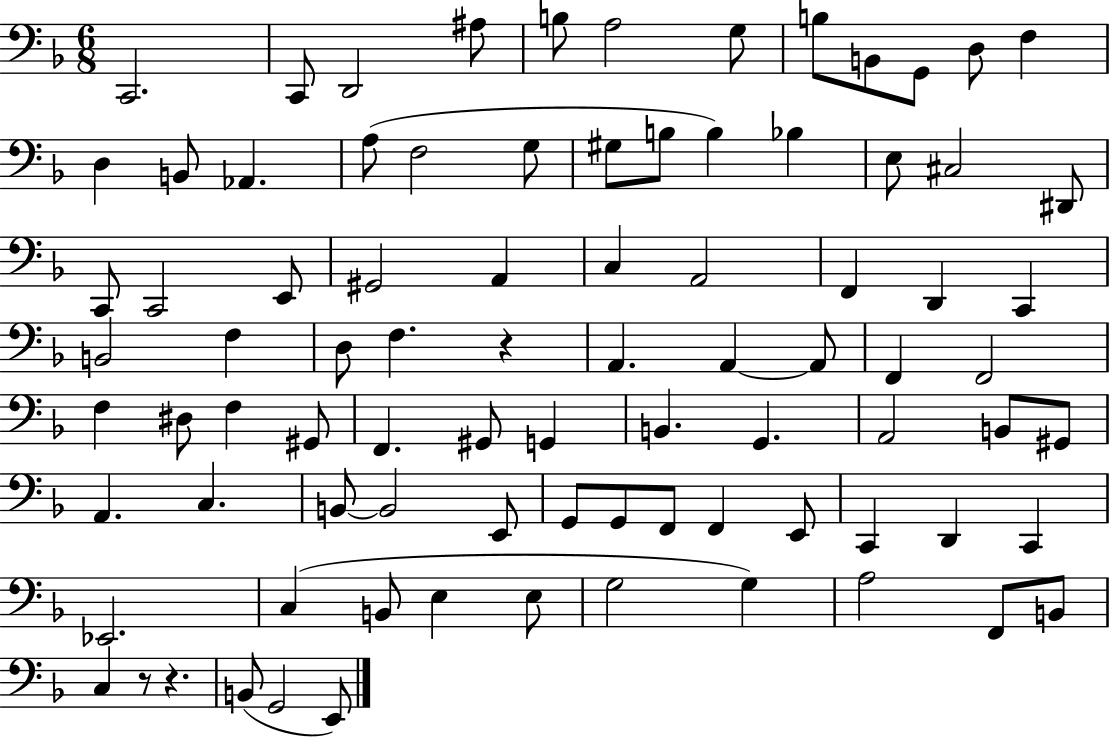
X:1
T:
M:6/8
L:1/8
K:F clef=bass
C,,6 | C,, D,,4 ^A, | =B, A,4 G, | =B, =B,, G,, D, F,2 |
D,2 =B,, _A,,3 | (A, F,4 G, | ^G, =B, =B,2) _B,2 | E, ^C,4 ^D,, |
C,, C,,4 E,, | ^G,,4 A,,2 | C,2 A,,4 | F,,2 D,,2 C,,2 |
=B,,4 F,2 | D, F,3 z2 | A,,3 A,,2- A,, | F,,2 F,,4 |
F,2 ^D, F,2 ^G,, | F,,3 ^G,, =G,,2 | =B,,3 G,,3 | A,,4 =B,, ^G,, |
A,,3 C,3 | =B,,- =B,,4 E,, | G,, G,, F,, F,,2 E,, | C,,2 D,,2 C,,2 |
_E,,6 | (C,2 =B,, E,2 E, | G,4 G,2) | A,4 F,, =B,, |
C,2 z z3 | (=B,, G,,4 E,,) |]